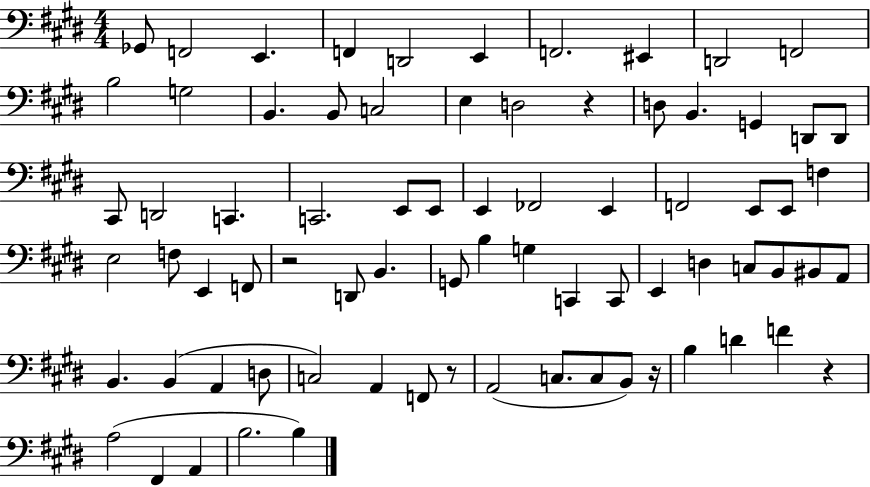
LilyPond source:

{
  \clef bass
  \numericTimeSignature
  \time 4/4
  \key e \major
  ges,8 f,2 e,4. | f,4 d,2 e,4 | f,2. eis,4 | d,2 f,2 | \break b2 g2 | b,4. b,8 c2 | e4 d2 r4 | d8 b,4. g,4 d,8 d,8 | \break cis,8 d,2 c,4. | c,2. e,8 e,8 | e,4 fes,2 e,4 | f,2 e,8 e,8 f4 | \break e2 f8 e,4 f,8 | r2 d,8 b,4. | g,8 b4 g4 c,4 c,8 | e,4 d4 c8 b,8 bis,8 a,8 | \break b,4. b,4( a,4 d8 | c2) a,4 f,8 r8 | a,2( c8. c8 b,8) r16 | b4 d'4 f'4 r4 | \break a2( fis,4 a,4 | b2. b4) | \bar "|."
}